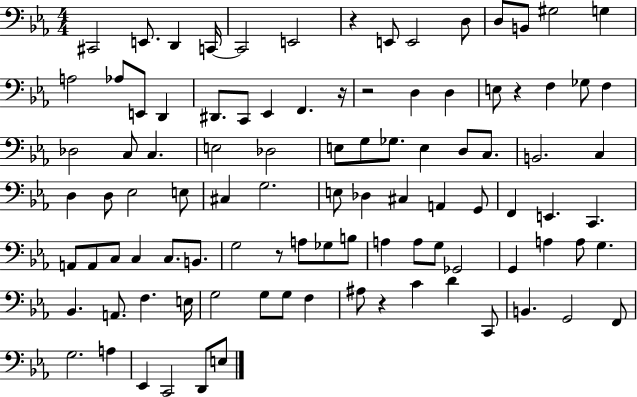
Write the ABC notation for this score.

X:1
T:
M:4/4
L:1/8
K:Eb clef=bass
^C,,4 =E,,3/2 D,,2 =C,,/2- | C,,4 =E,,4 | z2 =E,, =E,,4 D, | D, =B,, ^G,4 =G,2 |
=A,4 _A, =E,, D,,2 | ^D,,3/2 C,, E,,2 F,,3 z/2 | z4 D,2 D,2 | =E, z2 F,2 _G, F,2 |
_D,4 C, C,3 | =E,4 _D,4 | =E, G, _G,3/2 =E,2 D, C,3/2 | =B,,6 C,2 |
D,2 D, E,4 =E, | ^C,2 G,6 | =E, _D,2 ^C,2 =A,,2 G,, | F,,2 =E,,3 C,,3 |
=A,, =A,, C, C,2 C,3/2 =B,,3/2 | G,4 z =A, _G, =B, | =A,2 =A, G, _G,,4 | G,,2 =A,2 =A, G,3 |
B,,3 =A,,3/2 F,3 =E,/2 | G,4 G, G, F,2 | ^A, z2 C2 D2 C,, | =B,,3 G,,4 F,, |
G,6 =A,2 | E,,2 C,,4 D,, =E, |]